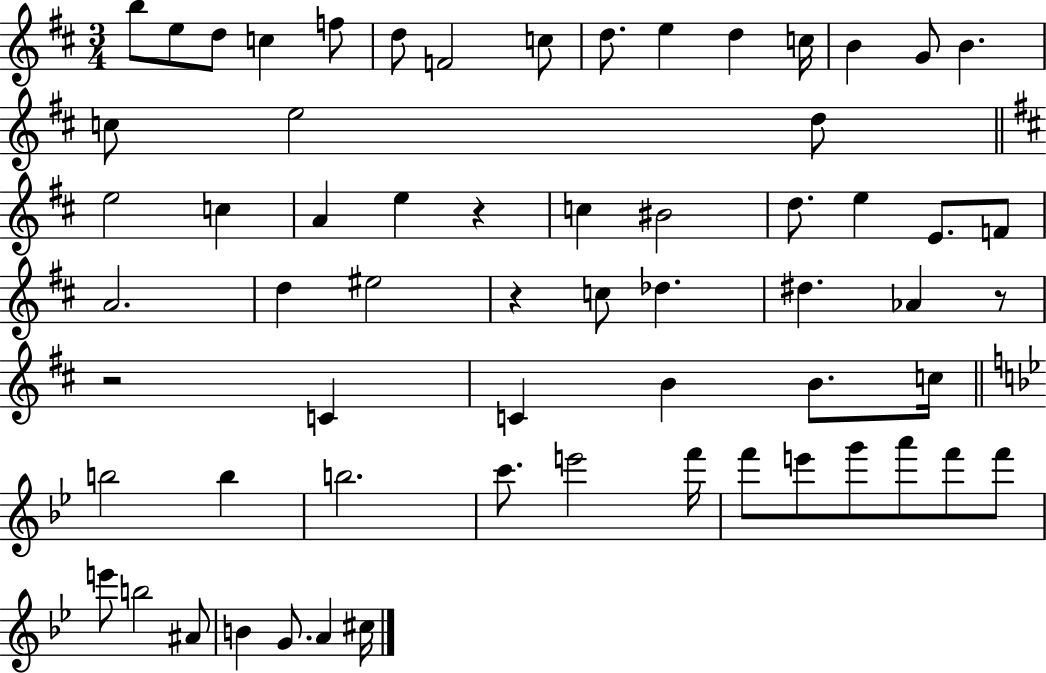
B5/e E5/e D5/e C5/q F5/e D5/e F4/h C5/e D5/e. E5/q D5/q C5/s B4/q G4/e B4/q. C5/e E5/h D5/e E5/h C5/q A4/q E5/q R/q C5/q B#4/h D5/e. E5/q E4/e. F4/e A4/h. D5/q E#5/h R/q C5/e Db5/q. D#5/q. Ab4/q R/e R/h C4/q C4/q B4/q B4/e. C5/s B5/h B5/q B5/h. C6/e. E6/h F6/s F6/e E6/e G6/e A6/e F6/e F6/e E6/e B5/h A#4/e B4/q G4/e. A4/q C#5/s